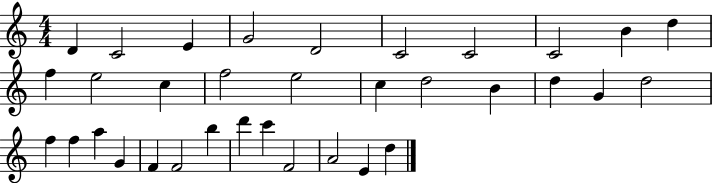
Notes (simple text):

D4/q C4/h E4/q G4/h D4/h C4/h C4/h C4/h B4/q D5/q F5/q E5/h C5/q F5/h E5/h C5/q D5/h B4/q D5/q G4/q D5/h F5/q F5/q A5/q G4/q F4/q F4/h B5/q D6/q C6/q F4/h A4/h E4/q D5/q